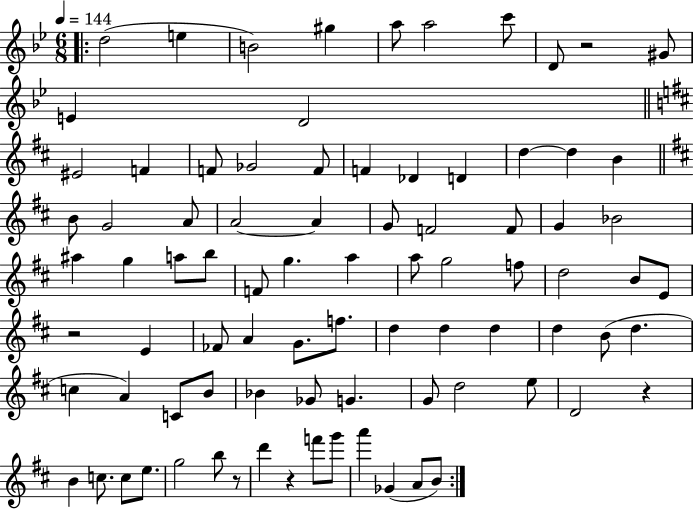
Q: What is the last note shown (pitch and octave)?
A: B4